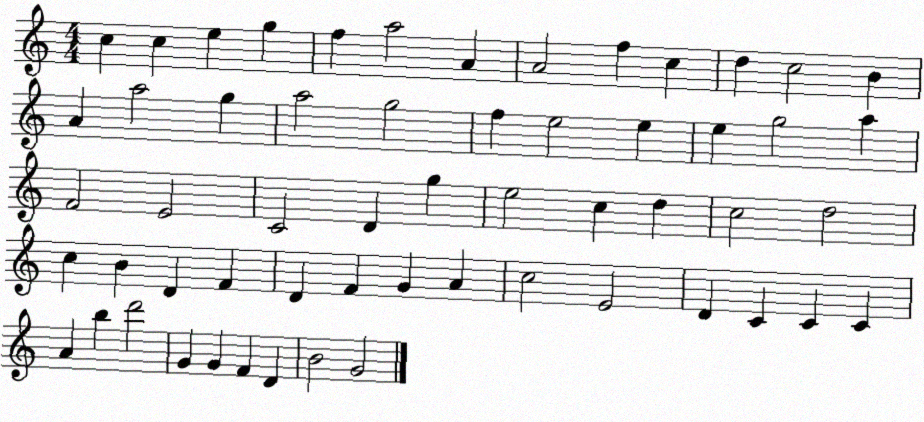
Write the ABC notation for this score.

X:1
T:
M:4/4
L:1/8
K:C
c2 c2 e2 g2 | f2 a4 A2 | A4 f2 c2 | d2 c4 B2 |
A2 a4 g2 | a4 g4 | f2 e4 e2 | e2 g4 a2 |
F4 E4 | C4 D2 g2 | e4 c2 d2 | c4 d4 |
c2 B2 D2 F2 | D2 F2 G2 A2 | c4 E4 | D2 C2 C2 C2 |
A2 b2 d'4 | G2 G2 F2 D2 | B4 G4 |]